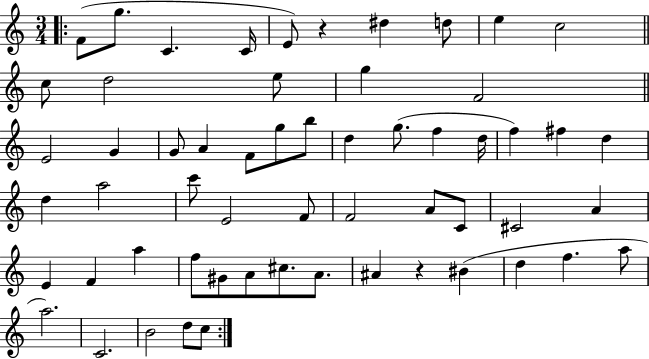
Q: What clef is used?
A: treble